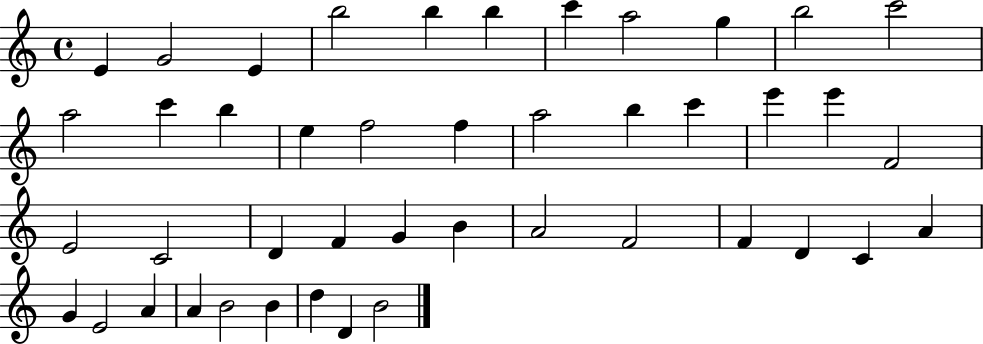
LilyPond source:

{
  \clef treble
  \time 4/4
  \defaultTimeSignature
  \key c \major
  e'4 g'2 e'4 | b''2 b''4 b''4 | c'''4 a''2 g''4 | b''2 c'''2 | \break a''2 c'''4 b''4 | e''4 f''2 f''4 | a''2 b''4 c'''4 | e'''4 e'''4 f'2 | \break e'2 c'2 | d'4 f'4 g'4 b'4 | a'2 f'2 | f'4 d'4 c'4 a'4 | \break g'4 e'2 a'4 | a'4 b'2 b'4 | d''4 d'4 b'2 | \bar "|."
}